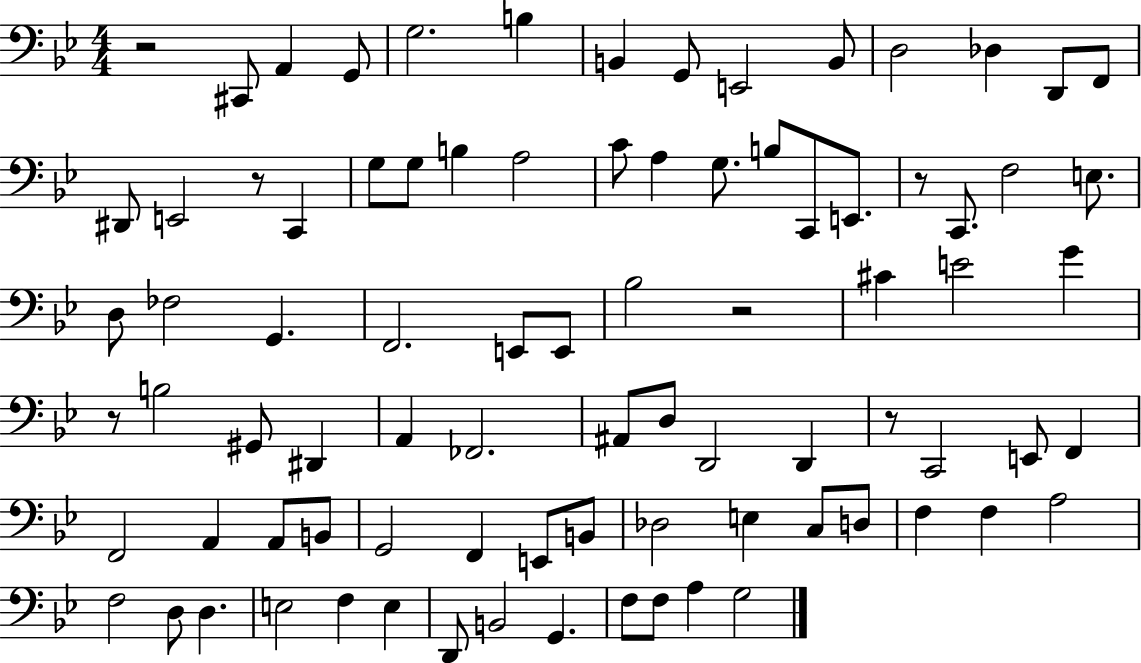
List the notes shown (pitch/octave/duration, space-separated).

R/h C#2/e A2/q G2/e G3/h. B3/q B2/q G2/e E2/h B2/e D3/h Db3/q D2/e F2/e D#2/e E2/h R/e C2/q G3/e G3/e B3/q A3/h C4/e A3/q G3/e. B3/e C2/e E2/e. R/e C2/e. F3/h E3/e. D3/e Fb3/h G2/q. F2/h. E2/e E2/e Bb3/h R/h C#4/q E4/h G4/q R/e B3/h G#2/e D#2/q A2/q Fb2/h. A#2/e D3/e D2/h D2/q R/e C2/h E2/e F2/q F2/h A2/q A2/e B2/e G2/h F2/q E2/e B2/e Db3/h E3/q C3/e D3/e F3/q F3/q A3/h F3/h D3/e D3/q. E3/h F3/q E3/q D2/e B2/h G2/q. F3/e F3/e A3/q G3/h